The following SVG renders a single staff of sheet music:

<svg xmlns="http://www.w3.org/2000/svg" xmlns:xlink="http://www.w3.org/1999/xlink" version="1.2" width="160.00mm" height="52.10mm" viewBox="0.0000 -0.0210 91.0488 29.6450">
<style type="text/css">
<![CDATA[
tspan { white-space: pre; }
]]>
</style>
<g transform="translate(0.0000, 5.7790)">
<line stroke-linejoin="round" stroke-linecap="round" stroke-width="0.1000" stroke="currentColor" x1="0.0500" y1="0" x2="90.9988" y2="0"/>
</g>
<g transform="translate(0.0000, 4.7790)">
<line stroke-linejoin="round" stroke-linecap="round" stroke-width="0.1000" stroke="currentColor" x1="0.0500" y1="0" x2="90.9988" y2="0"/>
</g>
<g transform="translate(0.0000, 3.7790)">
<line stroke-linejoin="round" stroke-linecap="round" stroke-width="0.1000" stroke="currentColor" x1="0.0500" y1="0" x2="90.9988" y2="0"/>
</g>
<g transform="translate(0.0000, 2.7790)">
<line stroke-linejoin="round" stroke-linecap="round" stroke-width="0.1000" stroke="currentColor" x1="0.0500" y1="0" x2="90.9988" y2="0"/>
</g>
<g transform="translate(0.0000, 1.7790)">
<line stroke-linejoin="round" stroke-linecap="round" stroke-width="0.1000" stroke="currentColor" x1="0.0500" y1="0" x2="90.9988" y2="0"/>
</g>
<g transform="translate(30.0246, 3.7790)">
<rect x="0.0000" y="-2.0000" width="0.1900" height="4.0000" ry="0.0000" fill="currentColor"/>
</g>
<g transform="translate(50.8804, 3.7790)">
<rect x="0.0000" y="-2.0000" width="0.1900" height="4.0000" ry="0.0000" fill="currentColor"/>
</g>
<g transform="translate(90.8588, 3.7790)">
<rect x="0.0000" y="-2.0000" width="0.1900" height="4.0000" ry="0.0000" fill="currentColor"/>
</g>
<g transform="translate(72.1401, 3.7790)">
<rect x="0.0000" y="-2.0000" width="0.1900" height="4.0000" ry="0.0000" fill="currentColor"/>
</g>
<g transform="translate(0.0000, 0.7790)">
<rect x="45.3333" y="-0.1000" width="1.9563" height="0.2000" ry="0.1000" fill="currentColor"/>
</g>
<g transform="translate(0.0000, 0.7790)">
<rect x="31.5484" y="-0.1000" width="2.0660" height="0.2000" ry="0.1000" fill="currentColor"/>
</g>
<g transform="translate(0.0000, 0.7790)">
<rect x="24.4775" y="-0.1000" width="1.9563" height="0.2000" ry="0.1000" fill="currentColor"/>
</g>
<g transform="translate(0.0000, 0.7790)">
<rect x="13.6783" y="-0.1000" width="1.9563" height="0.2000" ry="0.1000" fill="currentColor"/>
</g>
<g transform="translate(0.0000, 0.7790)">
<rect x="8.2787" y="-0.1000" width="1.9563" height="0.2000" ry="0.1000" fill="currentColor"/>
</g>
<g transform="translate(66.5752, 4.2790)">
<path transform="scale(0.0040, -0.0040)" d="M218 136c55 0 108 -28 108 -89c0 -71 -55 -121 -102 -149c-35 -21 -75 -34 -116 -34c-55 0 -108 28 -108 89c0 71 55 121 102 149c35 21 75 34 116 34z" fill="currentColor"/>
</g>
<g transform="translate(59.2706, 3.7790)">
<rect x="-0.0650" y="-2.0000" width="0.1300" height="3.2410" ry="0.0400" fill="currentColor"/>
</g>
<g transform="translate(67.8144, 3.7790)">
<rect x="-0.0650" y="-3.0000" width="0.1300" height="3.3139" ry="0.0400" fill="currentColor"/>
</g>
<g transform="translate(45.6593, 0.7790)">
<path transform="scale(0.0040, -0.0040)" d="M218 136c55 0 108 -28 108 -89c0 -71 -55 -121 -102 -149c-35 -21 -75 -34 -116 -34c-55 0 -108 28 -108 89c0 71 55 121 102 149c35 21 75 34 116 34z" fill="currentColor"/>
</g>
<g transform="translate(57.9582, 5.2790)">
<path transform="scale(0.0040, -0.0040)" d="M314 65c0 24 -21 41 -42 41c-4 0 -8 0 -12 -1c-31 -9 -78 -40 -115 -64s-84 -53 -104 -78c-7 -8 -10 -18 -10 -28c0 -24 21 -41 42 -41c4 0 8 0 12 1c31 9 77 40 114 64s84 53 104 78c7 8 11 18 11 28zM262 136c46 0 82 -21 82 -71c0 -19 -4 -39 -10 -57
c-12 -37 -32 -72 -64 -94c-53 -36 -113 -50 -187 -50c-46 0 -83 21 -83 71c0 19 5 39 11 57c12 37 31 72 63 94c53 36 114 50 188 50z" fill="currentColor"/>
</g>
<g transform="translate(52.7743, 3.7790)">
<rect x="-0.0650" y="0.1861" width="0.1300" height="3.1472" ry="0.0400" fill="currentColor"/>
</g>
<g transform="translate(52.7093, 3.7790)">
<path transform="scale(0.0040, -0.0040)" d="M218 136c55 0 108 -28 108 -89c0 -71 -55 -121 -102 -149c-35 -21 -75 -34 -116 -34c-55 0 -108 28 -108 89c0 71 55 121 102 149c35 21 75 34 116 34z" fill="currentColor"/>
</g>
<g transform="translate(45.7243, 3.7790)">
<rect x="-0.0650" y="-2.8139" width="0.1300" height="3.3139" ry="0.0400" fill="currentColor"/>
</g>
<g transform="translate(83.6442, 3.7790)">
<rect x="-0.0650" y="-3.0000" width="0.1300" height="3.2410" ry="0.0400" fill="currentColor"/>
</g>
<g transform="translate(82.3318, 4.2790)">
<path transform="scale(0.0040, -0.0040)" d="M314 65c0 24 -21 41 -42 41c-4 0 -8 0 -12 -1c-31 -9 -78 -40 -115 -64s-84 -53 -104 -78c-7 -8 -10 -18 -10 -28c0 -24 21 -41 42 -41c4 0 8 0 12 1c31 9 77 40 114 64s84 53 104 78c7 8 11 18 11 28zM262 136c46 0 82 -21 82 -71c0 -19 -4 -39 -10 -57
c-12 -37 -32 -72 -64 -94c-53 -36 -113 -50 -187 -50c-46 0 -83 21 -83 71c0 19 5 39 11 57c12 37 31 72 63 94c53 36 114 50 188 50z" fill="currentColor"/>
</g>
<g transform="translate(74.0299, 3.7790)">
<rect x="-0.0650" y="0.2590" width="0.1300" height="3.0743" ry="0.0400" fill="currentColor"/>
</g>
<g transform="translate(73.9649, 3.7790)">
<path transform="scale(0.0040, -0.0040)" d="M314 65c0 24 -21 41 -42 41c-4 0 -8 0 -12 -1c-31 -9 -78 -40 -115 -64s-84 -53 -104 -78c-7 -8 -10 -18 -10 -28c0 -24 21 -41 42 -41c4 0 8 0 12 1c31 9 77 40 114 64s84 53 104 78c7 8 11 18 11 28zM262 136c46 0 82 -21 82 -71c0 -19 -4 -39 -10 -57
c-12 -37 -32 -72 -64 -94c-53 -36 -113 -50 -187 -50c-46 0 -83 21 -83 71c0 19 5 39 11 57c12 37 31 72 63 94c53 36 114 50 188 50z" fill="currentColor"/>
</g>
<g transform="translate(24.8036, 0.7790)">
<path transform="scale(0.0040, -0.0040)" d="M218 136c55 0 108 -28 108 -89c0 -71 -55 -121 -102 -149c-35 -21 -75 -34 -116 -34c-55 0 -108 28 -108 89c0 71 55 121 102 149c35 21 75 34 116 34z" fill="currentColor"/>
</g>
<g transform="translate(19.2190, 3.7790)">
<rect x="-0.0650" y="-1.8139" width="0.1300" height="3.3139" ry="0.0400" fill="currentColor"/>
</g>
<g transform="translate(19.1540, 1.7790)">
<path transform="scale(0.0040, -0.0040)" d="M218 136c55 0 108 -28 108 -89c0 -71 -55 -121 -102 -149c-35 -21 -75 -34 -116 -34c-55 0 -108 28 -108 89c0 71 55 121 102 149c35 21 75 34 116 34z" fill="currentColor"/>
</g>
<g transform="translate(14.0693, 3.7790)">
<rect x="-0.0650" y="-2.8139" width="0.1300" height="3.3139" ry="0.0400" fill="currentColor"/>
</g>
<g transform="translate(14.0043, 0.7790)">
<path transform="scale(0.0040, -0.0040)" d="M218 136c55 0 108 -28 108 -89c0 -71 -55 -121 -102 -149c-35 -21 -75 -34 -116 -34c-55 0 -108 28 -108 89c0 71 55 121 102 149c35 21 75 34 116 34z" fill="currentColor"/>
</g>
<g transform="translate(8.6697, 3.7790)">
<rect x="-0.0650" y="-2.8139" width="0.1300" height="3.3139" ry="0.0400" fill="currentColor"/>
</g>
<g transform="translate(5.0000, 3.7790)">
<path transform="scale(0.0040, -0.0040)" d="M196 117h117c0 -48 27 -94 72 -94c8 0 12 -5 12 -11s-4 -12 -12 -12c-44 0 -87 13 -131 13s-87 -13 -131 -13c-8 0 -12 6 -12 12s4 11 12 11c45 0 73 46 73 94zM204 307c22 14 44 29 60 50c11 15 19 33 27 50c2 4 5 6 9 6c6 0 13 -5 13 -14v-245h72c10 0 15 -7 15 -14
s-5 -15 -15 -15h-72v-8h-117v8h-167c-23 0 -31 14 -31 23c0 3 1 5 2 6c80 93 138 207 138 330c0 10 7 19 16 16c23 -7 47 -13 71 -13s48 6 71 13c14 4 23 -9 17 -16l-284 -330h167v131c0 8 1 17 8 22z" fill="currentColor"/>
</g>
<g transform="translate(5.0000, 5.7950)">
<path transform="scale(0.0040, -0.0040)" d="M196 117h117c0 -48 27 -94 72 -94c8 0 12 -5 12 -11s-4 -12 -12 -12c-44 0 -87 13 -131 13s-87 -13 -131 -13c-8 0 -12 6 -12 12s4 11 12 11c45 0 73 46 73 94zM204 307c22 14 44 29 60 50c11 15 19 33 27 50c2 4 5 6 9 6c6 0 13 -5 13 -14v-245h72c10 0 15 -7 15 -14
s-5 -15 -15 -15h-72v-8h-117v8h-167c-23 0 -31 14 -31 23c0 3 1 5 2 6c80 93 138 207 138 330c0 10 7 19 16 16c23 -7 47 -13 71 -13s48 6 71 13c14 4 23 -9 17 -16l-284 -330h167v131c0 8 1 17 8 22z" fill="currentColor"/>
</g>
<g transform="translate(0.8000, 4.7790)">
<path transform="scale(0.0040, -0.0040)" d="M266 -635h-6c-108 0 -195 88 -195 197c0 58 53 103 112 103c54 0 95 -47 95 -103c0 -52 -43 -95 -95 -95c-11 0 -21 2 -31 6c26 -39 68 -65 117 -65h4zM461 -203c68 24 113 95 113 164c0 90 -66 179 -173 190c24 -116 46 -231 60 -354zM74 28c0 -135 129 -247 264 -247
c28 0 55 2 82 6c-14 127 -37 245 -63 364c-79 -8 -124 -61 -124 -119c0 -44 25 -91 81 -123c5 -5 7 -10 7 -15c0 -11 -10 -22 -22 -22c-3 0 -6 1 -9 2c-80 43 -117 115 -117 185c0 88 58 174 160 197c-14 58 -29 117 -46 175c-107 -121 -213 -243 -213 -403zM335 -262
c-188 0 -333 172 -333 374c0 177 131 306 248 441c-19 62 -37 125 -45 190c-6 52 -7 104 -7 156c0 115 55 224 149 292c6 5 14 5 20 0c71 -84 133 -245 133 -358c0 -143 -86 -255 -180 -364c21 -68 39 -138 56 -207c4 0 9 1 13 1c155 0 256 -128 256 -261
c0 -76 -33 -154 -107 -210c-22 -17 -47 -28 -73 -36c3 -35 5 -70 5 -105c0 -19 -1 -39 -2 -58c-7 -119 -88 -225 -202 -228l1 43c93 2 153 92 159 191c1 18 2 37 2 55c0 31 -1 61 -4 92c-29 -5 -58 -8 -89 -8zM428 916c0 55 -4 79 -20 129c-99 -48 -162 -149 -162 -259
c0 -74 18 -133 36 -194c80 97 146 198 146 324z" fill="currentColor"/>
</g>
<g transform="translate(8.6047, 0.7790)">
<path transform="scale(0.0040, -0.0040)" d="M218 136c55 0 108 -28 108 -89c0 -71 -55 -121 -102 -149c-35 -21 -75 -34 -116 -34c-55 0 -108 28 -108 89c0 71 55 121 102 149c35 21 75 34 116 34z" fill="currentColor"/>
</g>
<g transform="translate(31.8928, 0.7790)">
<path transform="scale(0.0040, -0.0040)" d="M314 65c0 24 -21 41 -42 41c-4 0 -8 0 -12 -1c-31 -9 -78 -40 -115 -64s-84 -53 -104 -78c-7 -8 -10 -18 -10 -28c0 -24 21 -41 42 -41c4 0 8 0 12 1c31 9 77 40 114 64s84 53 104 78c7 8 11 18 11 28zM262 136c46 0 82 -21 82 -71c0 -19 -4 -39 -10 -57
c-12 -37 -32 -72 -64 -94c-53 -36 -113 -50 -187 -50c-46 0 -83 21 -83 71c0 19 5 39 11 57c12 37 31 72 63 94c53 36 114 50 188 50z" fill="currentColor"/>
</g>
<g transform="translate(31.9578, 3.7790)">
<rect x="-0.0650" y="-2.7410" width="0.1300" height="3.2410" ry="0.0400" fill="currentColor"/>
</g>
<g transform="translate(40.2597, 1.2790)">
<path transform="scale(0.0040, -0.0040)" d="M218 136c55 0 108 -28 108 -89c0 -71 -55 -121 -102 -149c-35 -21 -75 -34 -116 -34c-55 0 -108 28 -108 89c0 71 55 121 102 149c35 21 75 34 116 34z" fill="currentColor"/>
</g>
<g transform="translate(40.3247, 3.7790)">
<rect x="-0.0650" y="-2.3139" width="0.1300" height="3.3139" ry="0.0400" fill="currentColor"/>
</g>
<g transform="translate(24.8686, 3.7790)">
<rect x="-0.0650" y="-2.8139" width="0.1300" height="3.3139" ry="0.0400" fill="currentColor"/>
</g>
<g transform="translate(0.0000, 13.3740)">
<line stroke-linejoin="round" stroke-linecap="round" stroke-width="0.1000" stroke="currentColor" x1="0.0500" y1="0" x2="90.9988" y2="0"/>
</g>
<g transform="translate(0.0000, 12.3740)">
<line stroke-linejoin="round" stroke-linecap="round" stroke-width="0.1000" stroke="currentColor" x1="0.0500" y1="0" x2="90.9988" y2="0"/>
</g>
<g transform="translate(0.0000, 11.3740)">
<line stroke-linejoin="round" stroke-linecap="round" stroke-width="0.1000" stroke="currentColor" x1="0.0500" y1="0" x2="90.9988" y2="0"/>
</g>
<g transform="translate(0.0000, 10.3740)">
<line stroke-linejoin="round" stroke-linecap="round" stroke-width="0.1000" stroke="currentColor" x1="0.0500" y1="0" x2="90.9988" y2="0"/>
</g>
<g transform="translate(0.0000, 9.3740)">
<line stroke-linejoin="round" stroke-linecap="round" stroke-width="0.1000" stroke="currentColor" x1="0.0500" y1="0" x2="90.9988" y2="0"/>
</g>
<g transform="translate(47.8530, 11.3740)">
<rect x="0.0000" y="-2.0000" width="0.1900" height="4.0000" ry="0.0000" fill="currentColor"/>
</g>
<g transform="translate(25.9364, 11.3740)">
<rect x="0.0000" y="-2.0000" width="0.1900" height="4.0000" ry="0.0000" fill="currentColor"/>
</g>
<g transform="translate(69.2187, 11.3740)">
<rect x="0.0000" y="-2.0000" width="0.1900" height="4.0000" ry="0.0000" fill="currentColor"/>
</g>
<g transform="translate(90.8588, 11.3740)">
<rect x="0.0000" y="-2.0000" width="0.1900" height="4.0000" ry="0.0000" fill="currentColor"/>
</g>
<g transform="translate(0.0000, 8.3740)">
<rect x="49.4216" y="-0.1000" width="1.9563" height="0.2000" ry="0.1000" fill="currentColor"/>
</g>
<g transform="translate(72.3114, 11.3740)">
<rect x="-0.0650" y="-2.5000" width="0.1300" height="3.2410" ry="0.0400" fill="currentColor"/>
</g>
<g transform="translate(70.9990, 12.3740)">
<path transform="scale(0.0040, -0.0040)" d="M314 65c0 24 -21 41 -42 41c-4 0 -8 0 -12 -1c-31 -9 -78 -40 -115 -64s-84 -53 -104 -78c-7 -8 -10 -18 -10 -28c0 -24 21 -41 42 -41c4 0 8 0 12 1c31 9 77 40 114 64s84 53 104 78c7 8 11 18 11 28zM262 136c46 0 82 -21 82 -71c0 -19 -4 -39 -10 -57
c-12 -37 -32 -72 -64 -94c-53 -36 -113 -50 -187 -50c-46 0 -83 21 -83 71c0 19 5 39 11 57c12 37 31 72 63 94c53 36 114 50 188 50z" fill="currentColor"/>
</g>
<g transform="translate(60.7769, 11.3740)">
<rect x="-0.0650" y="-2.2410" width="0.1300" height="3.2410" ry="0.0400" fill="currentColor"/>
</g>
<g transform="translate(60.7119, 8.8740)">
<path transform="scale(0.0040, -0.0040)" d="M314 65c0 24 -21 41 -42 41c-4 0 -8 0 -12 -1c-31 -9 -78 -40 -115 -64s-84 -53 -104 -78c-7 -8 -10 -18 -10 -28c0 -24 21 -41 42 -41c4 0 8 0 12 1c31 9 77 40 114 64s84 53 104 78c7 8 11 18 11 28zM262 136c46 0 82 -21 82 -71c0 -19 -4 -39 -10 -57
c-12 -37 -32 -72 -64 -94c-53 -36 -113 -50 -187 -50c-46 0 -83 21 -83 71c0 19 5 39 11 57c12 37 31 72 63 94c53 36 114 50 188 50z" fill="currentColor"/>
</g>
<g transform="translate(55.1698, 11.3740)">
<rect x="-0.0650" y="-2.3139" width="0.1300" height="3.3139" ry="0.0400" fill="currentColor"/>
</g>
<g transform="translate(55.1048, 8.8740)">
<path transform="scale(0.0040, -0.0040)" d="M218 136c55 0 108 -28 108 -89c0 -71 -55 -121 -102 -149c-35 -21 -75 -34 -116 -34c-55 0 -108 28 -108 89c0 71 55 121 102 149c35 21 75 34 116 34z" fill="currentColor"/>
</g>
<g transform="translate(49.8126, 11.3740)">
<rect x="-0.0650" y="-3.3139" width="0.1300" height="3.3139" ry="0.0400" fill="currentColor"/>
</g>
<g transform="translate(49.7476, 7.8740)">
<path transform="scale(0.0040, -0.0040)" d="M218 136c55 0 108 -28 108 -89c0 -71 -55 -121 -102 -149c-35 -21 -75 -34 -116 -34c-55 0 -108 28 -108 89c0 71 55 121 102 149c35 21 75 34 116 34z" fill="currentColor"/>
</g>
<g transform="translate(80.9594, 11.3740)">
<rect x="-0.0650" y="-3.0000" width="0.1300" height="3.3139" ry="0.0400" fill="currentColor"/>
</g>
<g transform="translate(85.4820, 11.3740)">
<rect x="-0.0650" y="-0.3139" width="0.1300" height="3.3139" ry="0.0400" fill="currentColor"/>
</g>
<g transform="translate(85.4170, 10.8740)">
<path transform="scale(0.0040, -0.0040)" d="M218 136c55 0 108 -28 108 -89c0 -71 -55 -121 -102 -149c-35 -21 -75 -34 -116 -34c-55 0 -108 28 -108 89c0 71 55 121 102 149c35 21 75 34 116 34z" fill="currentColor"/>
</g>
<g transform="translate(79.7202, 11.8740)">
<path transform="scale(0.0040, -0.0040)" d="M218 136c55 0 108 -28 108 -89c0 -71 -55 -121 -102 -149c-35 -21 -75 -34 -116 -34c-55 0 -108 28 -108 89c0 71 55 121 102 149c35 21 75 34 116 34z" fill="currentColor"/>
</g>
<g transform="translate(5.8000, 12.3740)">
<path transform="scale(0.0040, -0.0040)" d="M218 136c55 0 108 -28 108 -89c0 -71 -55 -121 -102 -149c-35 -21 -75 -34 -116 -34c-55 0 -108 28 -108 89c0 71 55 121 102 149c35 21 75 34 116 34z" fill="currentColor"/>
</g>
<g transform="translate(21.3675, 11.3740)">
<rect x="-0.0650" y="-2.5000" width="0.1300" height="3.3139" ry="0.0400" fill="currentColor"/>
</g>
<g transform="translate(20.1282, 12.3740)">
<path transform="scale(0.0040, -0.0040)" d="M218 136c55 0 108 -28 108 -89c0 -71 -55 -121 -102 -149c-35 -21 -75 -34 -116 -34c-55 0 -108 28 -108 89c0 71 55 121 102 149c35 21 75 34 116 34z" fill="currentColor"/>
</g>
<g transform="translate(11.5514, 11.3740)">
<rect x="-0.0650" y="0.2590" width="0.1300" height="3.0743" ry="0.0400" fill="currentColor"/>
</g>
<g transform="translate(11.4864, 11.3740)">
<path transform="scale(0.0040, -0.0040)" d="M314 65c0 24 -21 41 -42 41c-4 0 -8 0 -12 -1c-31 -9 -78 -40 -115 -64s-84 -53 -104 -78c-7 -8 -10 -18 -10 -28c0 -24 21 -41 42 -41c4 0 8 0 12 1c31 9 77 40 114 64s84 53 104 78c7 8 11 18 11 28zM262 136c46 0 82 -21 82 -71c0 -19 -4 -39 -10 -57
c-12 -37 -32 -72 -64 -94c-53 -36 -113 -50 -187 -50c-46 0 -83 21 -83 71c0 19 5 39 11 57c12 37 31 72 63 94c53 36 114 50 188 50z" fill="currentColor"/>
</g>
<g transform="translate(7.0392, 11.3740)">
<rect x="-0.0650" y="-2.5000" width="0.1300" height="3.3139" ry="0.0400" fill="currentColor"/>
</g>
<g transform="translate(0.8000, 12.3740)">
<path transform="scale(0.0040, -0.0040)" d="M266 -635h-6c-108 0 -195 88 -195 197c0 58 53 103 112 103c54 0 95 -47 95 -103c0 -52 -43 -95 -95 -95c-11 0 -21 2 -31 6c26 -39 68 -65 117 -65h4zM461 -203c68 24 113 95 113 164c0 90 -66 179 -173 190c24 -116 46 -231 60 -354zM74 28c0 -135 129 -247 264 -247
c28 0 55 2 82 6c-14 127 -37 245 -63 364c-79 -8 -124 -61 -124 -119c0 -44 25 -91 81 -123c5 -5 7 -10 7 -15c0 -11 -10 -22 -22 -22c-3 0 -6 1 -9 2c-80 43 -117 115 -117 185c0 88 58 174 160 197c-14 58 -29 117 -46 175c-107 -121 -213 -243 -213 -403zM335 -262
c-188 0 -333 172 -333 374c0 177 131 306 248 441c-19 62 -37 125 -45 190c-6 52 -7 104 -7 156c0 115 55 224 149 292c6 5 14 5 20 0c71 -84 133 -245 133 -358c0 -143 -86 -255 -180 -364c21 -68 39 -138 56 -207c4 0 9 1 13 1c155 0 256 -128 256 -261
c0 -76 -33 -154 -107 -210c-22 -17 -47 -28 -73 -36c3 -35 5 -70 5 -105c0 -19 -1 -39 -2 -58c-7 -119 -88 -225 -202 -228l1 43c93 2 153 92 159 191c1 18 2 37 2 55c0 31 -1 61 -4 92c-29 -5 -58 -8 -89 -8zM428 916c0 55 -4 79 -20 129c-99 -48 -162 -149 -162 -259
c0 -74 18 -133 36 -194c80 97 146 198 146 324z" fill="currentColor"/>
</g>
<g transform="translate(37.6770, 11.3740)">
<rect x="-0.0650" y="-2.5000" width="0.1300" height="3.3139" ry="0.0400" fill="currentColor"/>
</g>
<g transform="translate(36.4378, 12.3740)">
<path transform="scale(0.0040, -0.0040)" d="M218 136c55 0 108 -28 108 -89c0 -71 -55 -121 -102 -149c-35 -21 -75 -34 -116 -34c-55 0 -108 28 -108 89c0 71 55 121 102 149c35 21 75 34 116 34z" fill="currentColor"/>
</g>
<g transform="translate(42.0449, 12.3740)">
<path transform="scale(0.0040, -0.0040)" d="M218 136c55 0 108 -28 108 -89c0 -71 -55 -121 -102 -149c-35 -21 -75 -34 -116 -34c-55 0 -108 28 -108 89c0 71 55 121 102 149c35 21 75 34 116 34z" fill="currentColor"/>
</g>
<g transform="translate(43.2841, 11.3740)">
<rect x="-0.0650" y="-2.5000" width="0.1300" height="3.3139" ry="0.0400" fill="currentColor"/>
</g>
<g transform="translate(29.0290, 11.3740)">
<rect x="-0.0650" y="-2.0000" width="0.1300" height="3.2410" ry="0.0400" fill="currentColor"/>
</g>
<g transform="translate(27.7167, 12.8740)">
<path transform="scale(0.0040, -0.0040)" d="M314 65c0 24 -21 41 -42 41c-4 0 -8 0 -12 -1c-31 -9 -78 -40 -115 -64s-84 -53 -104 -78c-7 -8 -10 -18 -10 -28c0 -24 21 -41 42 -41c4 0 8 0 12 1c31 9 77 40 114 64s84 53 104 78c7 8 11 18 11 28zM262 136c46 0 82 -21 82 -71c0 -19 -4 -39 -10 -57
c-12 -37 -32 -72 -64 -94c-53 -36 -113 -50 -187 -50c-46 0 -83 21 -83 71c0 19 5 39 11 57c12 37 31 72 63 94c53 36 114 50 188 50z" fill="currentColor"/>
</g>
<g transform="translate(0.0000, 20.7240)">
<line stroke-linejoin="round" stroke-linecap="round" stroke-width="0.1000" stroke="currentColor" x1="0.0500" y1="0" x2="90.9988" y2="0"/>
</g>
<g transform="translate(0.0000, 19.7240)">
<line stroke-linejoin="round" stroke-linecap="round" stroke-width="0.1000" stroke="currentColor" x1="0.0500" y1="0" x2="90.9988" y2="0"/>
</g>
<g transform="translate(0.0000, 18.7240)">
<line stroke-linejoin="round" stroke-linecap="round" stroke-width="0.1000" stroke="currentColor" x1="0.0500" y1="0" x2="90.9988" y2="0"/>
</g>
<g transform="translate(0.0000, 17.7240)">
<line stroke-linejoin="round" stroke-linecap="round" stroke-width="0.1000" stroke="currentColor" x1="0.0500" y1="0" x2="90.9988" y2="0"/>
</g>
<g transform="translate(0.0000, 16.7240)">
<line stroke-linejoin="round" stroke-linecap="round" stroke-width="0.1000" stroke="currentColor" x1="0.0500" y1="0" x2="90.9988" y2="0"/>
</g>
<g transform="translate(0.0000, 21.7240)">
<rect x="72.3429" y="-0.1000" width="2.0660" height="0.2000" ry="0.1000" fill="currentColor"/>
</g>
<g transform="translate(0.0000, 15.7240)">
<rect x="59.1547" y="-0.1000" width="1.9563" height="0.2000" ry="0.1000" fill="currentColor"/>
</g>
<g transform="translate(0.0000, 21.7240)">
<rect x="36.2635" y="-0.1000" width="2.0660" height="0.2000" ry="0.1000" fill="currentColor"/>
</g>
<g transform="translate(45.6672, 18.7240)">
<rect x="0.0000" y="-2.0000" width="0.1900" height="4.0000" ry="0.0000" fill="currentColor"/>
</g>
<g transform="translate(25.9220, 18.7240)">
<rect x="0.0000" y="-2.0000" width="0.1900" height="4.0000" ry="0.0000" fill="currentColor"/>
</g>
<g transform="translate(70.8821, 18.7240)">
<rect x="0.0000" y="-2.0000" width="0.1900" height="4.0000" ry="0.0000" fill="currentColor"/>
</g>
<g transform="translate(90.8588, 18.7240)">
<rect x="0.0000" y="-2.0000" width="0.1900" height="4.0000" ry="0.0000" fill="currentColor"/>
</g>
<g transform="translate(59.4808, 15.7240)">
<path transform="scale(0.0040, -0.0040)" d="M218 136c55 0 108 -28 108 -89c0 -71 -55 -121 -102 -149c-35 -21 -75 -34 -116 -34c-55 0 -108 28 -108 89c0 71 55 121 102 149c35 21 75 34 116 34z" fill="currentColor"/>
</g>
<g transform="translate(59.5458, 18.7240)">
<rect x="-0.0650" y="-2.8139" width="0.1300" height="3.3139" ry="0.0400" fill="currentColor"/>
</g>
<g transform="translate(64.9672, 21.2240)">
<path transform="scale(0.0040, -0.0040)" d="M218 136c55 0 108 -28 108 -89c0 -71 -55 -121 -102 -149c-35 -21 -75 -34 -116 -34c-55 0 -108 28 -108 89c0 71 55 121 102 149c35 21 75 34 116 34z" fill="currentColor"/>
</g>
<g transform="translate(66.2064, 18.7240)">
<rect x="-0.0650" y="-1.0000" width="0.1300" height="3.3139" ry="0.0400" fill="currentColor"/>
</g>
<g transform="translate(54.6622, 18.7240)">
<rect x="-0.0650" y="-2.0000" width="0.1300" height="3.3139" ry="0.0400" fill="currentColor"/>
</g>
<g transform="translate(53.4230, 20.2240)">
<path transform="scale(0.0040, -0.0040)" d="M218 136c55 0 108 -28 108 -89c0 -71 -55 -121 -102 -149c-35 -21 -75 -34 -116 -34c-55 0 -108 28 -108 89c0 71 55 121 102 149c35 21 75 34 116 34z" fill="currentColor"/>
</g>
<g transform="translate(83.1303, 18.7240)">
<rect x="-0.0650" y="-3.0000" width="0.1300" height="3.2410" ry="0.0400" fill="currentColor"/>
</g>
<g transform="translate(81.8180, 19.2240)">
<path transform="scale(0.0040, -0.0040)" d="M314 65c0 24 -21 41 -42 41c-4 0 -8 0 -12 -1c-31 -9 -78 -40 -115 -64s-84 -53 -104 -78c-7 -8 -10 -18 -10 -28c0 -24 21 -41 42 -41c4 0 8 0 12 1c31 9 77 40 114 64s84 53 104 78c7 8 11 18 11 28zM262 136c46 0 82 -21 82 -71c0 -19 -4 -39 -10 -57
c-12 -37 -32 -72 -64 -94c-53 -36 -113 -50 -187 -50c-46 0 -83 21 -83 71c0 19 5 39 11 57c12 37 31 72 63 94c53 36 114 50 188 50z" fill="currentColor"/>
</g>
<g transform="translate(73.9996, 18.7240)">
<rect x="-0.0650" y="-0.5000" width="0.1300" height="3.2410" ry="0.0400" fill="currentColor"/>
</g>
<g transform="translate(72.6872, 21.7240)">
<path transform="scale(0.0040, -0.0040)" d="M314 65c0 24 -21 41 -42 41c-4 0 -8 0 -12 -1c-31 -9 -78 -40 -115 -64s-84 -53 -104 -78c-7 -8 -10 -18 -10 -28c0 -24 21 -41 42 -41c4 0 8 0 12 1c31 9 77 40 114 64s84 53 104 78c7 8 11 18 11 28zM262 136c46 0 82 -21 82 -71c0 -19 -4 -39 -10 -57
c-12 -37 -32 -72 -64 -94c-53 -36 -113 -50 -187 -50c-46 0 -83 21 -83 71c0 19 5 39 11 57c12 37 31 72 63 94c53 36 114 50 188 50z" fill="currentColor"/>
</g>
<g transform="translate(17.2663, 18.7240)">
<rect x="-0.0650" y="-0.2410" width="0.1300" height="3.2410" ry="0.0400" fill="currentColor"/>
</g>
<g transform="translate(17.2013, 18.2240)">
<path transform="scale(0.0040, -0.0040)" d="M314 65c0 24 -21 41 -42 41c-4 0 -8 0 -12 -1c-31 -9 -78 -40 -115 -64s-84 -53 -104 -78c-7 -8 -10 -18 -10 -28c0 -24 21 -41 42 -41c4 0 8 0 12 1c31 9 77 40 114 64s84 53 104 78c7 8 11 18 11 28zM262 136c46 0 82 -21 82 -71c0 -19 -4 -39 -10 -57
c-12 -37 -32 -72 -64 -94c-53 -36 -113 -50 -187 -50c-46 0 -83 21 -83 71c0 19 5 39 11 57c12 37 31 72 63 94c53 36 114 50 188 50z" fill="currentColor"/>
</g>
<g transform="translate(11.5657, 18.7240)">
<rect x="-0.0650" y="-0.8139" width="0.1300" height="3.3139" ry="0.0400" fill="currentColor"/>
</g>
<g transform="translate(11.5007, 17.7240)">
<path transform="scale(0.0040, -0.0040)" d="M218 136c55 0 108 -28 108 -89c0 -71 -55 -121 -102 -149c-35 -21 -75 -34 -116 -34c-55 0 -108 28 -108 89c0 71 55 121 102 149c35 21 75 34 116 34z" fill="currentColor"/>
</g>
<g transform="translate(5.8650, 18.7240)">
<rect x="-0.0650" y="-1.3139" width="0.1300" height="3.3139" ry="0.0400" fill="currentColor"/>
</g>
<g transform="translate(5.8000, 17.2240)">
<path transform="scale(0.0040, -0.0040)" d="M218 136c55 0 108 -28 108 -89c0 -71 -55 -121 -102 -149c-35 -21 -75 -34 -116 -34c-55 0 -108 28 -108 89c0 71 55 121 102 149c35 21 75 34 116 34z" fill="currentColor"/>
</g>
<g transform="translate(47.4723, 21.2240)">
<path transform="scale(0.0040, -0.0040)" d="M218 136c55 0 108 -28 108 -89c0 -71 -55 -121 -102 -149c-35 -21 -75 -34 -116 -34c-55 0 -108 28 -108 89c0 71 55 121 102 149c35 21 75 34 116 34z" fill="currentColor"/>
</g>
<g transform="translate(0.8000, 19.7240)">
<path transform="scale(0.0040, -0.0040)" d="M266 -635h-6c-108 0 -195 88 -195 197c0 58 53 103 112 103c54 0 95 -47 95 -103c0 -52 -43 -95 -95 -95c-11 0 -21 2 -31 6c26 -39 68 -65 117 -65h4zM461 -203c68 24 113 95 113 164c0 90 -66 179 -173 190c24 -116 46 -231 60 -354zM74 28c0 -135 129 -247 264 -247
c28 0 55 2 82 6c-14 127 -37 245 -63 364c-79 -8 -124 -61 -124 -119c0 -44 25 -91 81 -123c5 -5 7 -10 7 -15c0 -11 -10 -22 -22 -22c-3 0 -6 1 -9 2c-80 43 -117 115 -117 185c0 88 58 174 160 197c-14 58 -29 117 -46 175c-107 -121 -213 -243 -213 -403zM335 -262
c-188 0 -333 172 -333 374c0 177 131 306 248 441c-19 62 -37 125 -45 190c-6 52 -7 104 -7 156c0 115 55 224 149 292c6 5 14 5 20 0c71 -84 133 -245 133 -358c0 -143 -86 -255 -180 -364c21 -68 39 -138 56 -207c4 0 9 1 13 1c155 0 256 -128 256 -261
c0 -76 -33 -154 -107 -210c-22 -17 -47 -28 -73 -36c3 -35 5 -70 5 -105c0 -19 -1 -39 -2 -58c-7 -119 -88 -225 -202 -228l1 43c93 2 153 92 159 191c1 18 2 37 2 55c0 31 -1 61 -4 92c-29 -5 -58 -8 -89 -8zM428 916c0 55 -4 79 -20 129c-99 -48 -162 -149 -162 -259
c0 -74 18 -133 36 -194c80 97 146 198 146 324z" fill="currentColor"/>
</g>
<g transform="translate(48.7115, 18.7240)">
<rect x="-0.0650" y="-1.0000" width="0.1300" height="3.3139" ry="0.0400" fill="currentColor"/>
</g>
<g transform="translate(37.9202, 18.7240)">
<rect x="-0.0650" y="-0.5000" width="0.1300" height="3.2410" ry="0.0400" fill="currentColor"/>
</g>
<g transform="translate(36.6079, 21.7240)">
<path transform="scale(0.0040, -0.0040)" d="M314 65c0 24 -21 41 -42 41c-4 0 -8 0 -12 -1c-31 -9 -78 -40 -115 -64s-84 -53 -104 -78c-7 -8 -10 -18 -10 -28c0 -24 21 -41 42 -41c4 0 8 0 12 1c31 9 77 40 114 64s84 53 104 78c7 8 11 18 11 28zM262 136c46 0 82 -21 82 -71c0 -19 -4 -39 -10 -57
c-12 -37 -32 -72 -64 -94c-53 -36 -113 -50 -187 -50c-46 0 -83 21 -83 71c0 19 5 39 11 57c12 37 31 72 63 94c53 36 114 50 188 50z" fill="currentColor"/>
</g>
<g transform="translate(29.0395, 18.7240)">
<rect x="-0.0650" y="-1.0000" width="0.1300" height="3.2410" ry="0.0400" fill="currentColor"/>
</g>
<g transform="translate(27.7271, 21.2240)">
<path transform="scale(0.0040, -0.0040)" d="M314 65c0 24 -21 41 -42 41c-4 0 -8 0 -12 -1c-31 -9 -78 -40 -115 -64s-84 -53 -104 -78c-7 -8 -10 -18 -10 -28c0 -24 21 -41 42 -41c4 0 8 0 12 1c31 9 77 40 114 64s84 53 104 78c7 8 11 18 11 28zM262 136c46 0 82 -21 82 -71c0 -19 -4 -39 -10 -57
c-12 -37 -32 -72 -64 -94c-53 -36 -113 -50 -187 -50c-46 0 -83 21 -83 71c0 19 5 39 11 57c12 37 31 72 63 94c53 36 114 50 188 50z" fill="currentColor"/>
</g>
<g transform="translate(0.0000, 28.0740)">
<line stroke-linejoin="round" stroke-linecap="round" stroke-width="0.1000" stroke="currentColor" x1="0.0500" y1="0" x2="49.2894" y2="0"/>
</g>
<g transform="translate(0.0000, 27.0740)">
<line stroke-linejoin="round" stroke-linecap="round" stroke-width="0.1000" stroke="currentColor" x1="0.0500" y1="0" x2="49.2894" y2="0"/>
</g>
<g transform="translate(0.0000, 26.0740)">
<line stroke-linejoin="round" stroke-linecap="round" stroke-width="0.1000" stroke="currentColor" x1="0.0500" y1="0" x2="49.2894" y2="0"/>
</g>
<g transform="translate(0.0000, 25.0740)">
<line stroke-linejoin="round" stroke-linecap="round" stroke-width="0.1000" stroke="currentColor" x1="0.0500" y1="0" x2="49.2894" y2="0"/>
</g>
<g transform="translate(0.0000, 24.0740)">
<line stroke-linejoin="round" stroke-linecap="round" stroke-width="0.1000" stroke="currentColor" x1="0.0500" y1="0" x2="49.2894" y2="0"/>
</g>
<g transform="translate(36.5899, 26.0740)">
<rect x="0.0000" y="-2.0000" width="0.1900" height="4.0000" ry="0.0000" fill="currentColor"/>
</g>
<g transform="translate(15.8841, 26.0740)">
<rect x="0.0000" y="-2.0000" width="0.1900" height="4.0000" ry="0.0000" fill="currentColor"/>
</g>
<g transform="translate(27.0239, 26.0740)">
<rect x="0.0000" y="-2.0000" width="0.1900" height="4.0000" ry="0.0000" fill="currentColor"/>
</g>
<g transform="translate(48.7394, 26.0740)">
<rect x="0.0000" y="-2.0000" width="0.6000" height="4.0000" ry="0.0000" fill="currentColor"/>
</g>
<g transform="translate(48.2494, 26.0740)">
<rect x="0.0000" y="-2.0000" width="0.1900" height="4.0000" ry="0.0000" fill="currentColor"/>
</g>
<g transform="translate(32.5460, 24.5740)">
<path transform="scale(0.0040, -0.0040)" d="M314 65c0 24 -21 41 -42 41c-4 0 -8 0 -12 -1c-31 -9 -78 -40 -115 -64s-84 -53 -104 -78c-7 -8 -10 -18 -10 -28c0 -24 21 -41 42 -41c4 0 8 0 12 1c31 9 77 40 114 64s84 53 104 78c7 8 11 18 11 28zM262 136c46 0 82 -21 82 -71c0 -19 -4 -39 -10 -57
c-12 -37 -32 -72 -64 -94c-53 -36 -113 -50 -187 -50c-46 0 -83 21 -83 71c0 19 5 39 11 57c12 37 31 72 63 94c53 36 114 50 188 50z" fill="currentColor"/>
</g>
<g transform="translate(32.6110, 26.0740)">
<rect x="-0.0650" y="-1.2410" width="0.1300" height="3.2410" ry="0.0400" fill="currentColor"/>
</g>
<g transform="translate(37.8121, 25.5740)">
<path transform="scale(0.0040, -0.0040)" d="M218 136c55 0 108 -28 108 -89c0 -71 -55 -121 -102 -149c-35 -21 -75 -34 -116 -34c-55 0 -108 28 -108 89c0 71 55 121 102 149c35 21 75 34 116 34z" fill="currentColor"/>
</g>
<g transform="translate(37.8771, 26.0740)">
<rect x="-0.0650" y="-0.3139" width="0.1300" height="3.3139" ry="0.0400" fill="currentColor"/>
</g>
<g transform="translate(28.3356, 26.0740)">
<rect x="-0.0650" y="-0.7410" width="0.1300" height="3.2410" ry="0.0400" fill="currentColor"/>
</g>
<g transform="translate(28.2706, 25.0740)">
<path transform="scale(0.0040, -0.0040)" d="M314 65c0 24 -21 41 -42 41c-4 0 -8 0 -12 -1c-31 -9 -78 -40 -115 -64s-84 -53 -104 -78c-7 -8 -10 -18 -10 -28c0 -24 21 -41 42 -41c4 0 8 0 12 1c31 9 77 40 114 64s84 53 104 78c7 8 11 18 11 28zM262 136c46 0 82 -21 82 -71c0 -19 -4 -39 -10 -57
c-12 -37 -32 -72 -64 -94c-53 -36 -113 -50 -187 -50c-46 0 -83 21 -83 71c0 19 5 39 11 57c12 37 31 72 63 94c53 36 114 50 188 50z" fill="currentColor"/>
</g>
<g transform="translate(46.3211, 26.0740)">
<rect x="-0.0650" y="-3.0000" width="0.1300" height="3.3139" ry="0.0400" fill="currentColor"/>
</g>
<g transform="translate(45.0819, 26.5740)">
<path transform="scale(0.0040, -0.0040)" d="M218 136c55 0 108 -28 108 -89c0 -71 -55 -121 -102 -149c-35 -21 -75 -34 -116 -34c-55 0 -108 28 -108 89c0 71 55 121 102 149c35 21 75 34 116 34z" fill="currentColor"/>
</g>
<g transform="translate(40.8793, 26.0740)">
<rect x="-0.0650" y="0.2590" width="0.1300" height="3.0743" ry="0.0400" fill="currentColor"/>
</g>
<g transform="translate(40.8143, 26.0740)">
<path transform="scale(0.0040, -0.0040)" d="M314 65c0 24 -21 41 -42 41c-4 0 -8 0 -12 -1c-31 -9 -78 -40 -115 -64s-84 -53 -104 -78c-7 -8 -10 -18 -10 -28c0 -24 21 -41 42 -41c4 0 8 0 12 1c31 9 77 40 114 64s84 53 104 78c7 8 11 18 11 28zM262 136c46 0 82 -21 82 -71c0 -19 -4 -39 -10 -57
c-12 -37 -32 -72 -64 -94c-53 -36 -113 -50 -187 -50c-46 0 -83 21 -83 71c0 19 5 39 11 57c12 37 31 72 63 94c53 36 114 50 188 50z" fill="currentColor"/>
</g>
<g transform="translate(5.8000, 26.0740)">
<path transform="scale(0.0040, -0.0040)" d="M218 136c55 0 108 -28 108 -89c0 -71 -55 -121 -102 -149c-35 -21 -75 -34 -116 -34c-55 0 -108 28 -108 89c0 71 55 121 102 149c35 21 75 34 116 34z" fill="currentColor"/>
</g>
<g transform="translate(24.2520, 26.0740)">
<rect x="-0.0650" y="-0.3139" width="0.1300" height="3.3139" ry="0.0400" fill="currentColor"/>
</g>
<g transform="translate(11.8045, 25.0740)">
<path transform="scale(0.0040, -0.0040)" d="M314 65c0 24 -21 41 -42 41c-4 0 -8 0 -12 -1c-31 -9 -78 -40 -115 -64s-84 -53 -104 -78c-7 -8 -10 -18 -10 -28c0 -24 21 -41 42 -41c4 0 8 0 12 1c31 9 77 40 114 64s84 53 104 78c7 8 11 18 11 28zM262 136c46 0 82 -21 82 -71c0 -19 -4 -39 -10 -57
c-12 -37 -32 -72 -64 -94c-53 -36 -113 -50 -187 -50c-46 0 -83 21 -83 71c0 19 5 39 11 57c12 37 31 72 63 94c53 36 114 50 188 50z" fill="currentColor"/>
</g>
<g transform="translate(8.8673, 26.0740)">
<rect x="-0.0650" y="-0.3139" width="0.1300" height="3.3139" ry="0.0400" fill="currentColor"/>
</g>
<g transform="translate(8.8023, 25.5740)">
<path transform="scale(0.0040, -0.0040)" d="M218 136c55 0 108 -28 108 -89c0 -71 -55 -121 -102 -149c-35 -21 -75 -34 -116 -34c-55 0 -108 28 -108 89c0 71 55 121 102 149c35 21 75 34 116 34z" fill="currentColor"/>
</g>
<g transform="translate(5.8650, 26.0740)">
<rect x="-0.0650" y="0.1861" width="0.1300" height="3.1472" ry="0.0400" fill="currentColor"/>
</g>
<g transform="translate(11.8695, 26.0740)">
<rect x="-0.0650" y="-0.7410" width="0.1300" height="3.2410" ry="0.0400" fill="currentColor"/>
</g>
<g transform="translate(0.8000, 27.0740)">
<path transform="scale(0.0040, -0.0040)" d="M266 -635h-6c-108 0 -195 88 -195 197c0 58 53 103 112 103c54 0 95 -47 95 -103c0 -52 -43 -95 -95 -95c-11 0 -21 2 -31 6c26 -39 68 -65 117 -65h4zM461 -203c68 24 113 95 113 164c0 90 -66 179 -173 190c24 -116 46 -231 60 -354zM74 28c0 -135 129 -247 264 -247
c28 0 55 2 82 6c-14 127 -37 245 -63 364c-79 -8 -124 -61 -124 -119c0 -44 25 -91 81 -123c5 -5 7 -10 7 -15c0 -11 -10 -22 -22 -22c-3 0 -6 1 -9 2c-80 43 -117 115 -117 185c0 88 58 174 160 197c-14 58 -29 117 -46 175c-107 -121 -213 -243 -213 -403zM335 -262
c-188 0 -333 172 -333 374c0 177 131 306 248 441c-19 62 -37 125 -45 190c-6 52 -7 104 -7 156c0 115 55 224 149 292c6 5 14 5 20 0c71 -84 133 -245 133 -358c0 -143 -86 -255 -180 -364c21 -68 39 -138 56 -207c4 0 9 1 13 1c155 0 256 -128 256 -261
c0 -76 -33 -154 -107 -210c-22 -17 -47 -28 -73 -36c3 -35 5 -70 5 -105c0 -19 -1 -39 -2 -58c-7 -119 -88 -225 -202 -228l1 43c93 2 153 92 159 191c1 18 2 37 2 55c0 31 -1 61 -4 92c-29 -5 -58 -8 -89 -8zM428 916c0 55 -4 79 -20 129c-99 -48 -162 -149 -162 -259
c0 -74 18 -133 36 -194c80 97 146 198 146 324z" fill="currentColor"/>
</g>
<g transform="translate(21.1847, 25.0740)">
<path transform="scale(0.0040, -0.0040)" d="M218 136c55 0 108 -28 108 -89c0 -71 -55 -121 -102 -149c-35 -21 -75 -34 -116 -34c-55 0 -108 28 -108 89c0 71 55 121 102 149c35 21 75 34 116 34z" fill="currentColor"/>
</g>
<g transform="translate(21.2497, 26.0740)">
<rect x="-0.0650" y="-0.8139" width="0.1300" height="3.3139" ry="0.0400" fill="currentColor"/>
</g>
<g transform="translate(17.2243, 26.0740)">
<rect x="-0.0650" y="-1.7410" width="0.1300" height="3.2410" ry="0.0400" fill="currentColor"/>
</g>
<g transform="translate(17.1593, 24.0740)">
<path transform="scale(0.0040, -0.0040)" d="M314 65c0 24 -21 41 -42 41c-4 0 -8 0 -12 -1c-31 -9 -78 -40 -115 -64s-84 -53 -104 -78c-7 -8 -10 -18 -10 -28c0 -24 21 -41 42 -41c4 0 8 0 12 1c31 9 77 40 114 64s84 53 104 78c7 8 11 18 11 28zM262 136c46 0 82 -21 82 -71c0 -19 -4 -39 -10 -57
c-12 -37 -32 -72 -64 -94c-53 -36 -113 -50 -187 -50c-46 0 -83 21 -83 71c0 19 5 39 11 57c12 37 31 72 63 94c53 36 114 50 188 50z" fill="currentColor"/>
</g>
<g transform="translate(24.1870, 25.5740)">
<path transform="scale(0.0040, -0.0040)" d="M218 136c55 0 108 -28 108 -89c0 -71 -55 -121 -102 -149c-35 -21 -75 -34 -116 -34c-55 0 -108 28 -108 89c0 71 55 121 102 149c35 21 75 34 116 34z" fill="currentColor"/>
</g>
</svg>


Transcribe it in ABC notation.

X:1
T:
M:4/4
L:1/8
K:C
a2 a2 f2 a2 | a4 g2 a2 | B2 F4 A2 | B4 A4 |
G2 B4 G2 | F4 G2 G2 | b2 g2 g4 | G4 A2 c2 |
e2 d2 c4 | D4 C4 | D2 F2 a2 D2 | C4 A4 |
B2 c2 d4 | f4 d2 c2 | d4 e4 | c2 B4 A2 |]